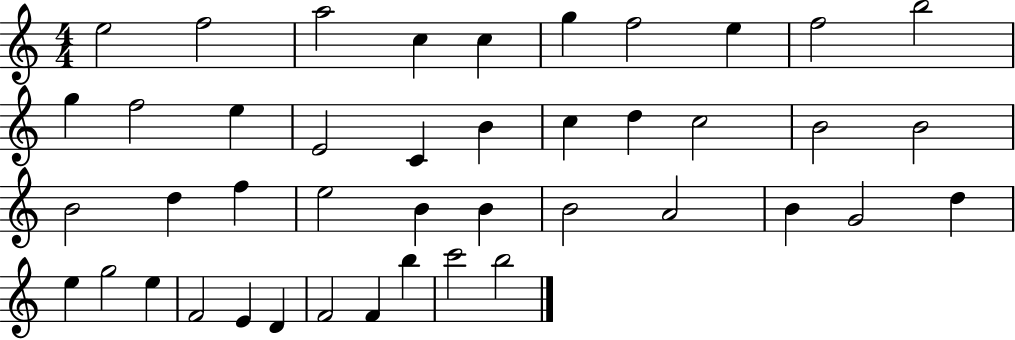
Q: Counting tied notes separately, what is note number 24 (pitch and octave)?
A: F5